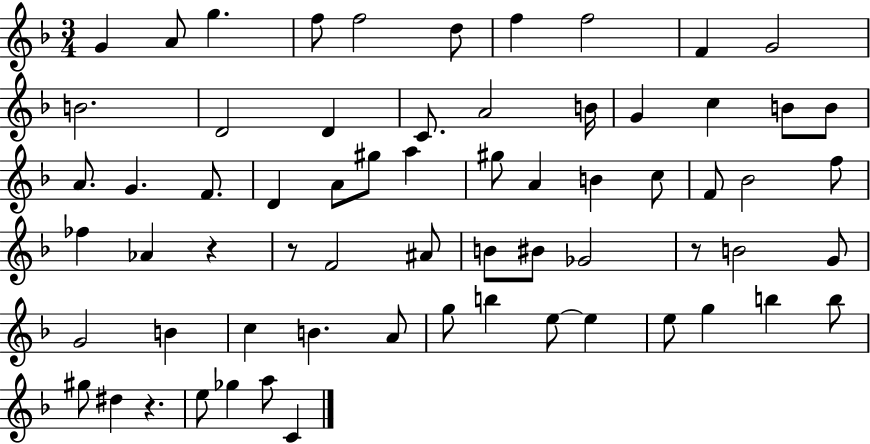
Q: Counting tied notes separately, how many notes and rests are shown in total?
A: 66